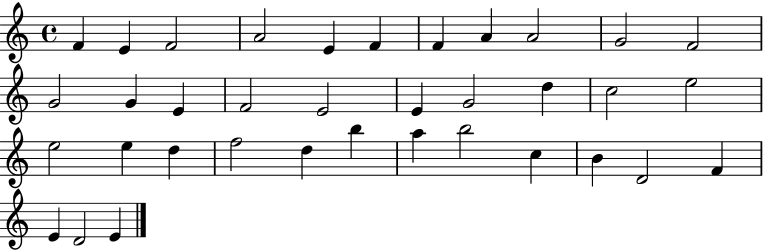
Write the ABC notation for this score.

X:1
T:
M:C
L:1/8
K:C
F2 E2 F4 | A4 E2 F2 | F2 A2 A4 | G4 F4 |
G4 G2 E2 | F4 E4 | E2 G4 d2 | c4 e4 |
e4 e2 d2 | f4 d2 b2 | a2 b4 c2 | B2 D4 F2 |
E2 D4 E2 |]